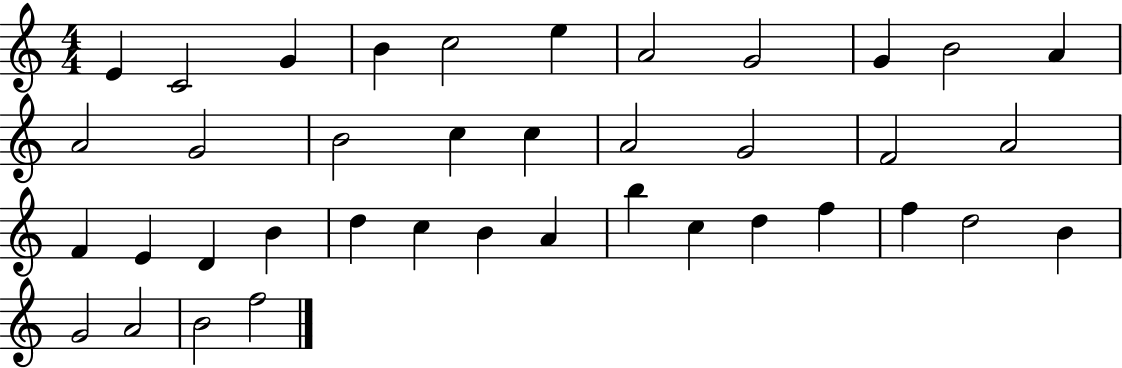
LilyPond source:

{
  \clef treble
  \numericTimeSignature
  \time 4/4
  \key c \major
  e'4 c'2 g'4 | b'4 c''2 e''4 | a'2 g'2 | g'4 b'2 a'4 | \break a'2 g'2 | b'2 c''4 c''4 | a'2 g'2 | f'2 a'2 | \break f'4 e'4 d'4 b'4 | d''4 c''4 b'4 a'4 | b''4 c''4 d''4 f''4 | f''4 d''2 b'4 | \break g'2 a'2 | b'2 f''2 | \bar "|."
}